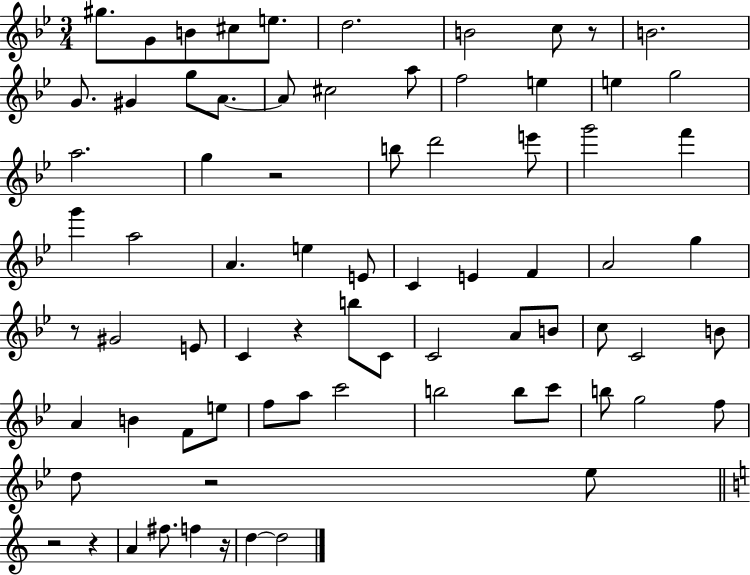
G#5/e. G4/e B4/e C#5/e E5/e. D5/h. B4/h C5/e R/e B4/h. G4/e. G#4/q G5/e A4/e. A4/e C#5/h A5/e F5/h E5/q E5/q G5/h A5/h. G5/q R/h B5/e D6/h E6/e G6/h F6/q G6/q A5/h A4/q. E5/q E4/e C4/q E4/q F4/q A4/h G5/q R/e G#4/h E4/e C4/q R/q B5/e C4/e C4/h A4/e B4/e C5/e C4/h B4/e A4/q B4/q F4/e E5/e F5/e A5/e C6/h B5/h B5/e C6/e B5/e G5/h F5/e D5/e R/h Eb5/e R/h R/q A4/q F#5/e. F5/q R/s D5/q D5/h